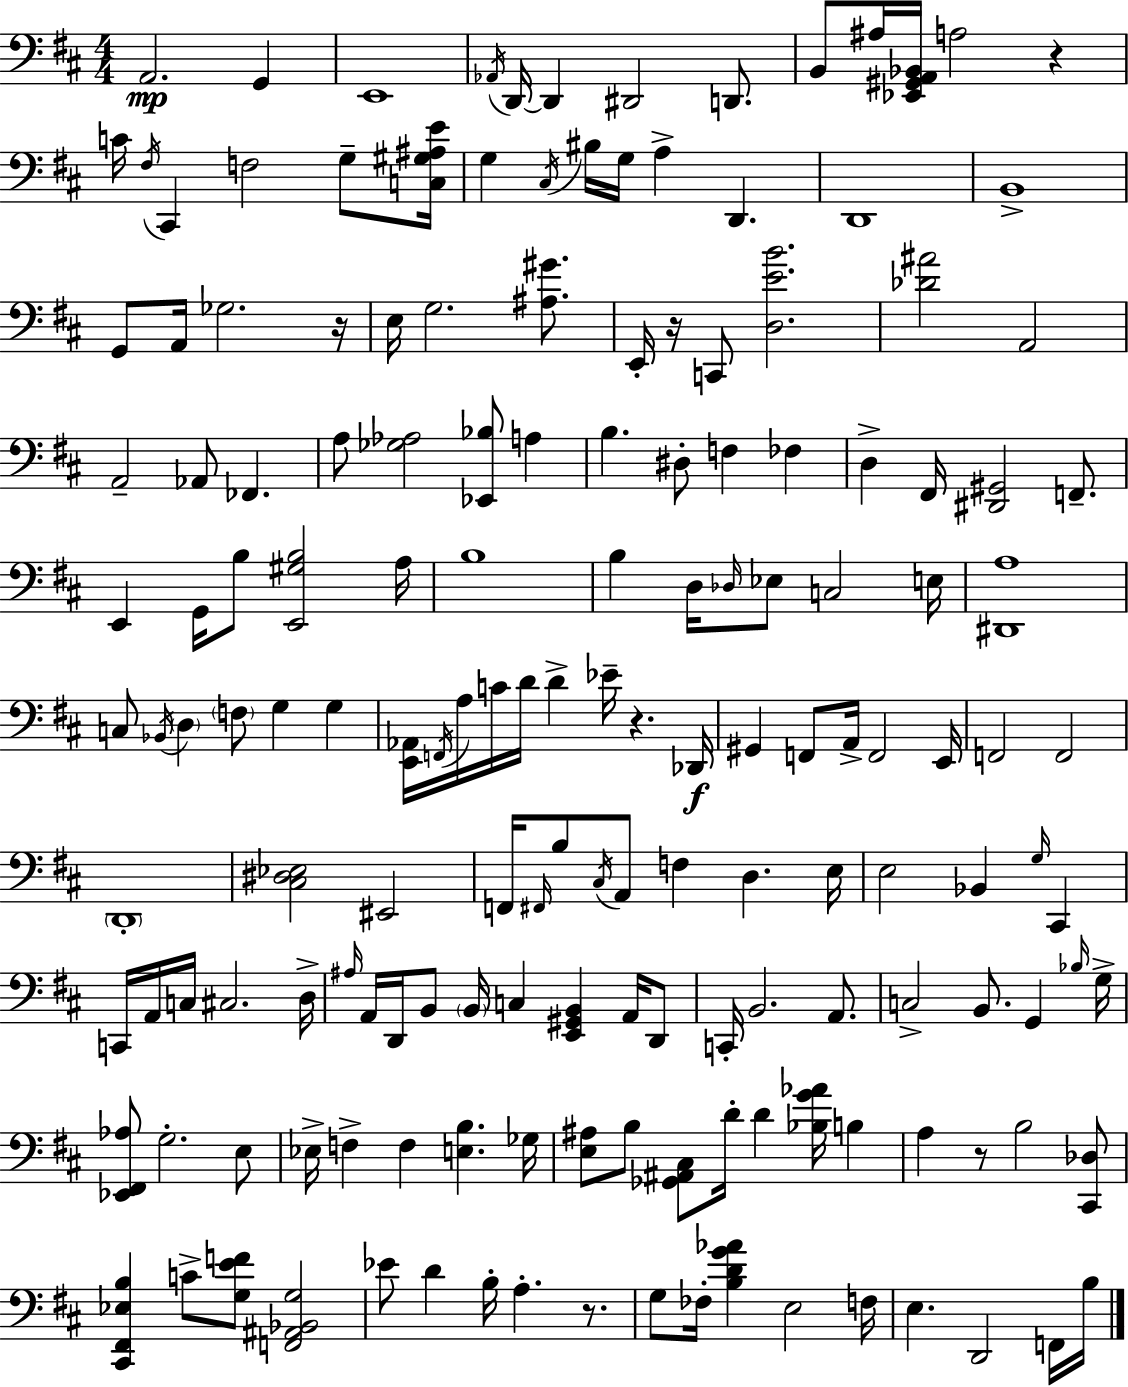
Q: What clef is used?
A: bass